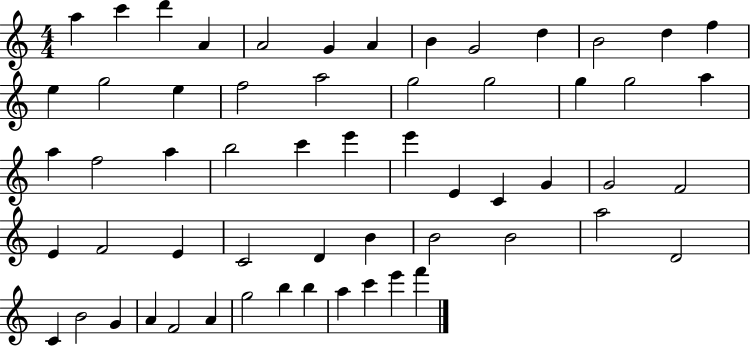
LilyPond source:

{
  \clef treble
  \numericTimeSignature
  \time 4/4
  \key c \major
  a''4 c'''4 d'''4 a'4 | a'2 g'4 a'4 | b'4 g'2 d''4 | b'2 d''4 f''4 | \break e''4 g''2 e''4 | f''2 a''2 | g''2 g''2 | g''4 g''2 a''4 | \break a''4 f''2 a''4 | b''2 c'''4 e'''4 | e'''4 e'4 c'4 g'4 | g'2 f'2 | \break e'4 f'2 e'4 | c'2 d'4 b'4 | b'2 b'2 | a''2 d'2 | \break c'4 b'2 g'4 | a'4 f'2 a'4 | g''2 b''4 b''4 | a''4 c'''4 e'''4 f'''4 | \break \bar "|."
}